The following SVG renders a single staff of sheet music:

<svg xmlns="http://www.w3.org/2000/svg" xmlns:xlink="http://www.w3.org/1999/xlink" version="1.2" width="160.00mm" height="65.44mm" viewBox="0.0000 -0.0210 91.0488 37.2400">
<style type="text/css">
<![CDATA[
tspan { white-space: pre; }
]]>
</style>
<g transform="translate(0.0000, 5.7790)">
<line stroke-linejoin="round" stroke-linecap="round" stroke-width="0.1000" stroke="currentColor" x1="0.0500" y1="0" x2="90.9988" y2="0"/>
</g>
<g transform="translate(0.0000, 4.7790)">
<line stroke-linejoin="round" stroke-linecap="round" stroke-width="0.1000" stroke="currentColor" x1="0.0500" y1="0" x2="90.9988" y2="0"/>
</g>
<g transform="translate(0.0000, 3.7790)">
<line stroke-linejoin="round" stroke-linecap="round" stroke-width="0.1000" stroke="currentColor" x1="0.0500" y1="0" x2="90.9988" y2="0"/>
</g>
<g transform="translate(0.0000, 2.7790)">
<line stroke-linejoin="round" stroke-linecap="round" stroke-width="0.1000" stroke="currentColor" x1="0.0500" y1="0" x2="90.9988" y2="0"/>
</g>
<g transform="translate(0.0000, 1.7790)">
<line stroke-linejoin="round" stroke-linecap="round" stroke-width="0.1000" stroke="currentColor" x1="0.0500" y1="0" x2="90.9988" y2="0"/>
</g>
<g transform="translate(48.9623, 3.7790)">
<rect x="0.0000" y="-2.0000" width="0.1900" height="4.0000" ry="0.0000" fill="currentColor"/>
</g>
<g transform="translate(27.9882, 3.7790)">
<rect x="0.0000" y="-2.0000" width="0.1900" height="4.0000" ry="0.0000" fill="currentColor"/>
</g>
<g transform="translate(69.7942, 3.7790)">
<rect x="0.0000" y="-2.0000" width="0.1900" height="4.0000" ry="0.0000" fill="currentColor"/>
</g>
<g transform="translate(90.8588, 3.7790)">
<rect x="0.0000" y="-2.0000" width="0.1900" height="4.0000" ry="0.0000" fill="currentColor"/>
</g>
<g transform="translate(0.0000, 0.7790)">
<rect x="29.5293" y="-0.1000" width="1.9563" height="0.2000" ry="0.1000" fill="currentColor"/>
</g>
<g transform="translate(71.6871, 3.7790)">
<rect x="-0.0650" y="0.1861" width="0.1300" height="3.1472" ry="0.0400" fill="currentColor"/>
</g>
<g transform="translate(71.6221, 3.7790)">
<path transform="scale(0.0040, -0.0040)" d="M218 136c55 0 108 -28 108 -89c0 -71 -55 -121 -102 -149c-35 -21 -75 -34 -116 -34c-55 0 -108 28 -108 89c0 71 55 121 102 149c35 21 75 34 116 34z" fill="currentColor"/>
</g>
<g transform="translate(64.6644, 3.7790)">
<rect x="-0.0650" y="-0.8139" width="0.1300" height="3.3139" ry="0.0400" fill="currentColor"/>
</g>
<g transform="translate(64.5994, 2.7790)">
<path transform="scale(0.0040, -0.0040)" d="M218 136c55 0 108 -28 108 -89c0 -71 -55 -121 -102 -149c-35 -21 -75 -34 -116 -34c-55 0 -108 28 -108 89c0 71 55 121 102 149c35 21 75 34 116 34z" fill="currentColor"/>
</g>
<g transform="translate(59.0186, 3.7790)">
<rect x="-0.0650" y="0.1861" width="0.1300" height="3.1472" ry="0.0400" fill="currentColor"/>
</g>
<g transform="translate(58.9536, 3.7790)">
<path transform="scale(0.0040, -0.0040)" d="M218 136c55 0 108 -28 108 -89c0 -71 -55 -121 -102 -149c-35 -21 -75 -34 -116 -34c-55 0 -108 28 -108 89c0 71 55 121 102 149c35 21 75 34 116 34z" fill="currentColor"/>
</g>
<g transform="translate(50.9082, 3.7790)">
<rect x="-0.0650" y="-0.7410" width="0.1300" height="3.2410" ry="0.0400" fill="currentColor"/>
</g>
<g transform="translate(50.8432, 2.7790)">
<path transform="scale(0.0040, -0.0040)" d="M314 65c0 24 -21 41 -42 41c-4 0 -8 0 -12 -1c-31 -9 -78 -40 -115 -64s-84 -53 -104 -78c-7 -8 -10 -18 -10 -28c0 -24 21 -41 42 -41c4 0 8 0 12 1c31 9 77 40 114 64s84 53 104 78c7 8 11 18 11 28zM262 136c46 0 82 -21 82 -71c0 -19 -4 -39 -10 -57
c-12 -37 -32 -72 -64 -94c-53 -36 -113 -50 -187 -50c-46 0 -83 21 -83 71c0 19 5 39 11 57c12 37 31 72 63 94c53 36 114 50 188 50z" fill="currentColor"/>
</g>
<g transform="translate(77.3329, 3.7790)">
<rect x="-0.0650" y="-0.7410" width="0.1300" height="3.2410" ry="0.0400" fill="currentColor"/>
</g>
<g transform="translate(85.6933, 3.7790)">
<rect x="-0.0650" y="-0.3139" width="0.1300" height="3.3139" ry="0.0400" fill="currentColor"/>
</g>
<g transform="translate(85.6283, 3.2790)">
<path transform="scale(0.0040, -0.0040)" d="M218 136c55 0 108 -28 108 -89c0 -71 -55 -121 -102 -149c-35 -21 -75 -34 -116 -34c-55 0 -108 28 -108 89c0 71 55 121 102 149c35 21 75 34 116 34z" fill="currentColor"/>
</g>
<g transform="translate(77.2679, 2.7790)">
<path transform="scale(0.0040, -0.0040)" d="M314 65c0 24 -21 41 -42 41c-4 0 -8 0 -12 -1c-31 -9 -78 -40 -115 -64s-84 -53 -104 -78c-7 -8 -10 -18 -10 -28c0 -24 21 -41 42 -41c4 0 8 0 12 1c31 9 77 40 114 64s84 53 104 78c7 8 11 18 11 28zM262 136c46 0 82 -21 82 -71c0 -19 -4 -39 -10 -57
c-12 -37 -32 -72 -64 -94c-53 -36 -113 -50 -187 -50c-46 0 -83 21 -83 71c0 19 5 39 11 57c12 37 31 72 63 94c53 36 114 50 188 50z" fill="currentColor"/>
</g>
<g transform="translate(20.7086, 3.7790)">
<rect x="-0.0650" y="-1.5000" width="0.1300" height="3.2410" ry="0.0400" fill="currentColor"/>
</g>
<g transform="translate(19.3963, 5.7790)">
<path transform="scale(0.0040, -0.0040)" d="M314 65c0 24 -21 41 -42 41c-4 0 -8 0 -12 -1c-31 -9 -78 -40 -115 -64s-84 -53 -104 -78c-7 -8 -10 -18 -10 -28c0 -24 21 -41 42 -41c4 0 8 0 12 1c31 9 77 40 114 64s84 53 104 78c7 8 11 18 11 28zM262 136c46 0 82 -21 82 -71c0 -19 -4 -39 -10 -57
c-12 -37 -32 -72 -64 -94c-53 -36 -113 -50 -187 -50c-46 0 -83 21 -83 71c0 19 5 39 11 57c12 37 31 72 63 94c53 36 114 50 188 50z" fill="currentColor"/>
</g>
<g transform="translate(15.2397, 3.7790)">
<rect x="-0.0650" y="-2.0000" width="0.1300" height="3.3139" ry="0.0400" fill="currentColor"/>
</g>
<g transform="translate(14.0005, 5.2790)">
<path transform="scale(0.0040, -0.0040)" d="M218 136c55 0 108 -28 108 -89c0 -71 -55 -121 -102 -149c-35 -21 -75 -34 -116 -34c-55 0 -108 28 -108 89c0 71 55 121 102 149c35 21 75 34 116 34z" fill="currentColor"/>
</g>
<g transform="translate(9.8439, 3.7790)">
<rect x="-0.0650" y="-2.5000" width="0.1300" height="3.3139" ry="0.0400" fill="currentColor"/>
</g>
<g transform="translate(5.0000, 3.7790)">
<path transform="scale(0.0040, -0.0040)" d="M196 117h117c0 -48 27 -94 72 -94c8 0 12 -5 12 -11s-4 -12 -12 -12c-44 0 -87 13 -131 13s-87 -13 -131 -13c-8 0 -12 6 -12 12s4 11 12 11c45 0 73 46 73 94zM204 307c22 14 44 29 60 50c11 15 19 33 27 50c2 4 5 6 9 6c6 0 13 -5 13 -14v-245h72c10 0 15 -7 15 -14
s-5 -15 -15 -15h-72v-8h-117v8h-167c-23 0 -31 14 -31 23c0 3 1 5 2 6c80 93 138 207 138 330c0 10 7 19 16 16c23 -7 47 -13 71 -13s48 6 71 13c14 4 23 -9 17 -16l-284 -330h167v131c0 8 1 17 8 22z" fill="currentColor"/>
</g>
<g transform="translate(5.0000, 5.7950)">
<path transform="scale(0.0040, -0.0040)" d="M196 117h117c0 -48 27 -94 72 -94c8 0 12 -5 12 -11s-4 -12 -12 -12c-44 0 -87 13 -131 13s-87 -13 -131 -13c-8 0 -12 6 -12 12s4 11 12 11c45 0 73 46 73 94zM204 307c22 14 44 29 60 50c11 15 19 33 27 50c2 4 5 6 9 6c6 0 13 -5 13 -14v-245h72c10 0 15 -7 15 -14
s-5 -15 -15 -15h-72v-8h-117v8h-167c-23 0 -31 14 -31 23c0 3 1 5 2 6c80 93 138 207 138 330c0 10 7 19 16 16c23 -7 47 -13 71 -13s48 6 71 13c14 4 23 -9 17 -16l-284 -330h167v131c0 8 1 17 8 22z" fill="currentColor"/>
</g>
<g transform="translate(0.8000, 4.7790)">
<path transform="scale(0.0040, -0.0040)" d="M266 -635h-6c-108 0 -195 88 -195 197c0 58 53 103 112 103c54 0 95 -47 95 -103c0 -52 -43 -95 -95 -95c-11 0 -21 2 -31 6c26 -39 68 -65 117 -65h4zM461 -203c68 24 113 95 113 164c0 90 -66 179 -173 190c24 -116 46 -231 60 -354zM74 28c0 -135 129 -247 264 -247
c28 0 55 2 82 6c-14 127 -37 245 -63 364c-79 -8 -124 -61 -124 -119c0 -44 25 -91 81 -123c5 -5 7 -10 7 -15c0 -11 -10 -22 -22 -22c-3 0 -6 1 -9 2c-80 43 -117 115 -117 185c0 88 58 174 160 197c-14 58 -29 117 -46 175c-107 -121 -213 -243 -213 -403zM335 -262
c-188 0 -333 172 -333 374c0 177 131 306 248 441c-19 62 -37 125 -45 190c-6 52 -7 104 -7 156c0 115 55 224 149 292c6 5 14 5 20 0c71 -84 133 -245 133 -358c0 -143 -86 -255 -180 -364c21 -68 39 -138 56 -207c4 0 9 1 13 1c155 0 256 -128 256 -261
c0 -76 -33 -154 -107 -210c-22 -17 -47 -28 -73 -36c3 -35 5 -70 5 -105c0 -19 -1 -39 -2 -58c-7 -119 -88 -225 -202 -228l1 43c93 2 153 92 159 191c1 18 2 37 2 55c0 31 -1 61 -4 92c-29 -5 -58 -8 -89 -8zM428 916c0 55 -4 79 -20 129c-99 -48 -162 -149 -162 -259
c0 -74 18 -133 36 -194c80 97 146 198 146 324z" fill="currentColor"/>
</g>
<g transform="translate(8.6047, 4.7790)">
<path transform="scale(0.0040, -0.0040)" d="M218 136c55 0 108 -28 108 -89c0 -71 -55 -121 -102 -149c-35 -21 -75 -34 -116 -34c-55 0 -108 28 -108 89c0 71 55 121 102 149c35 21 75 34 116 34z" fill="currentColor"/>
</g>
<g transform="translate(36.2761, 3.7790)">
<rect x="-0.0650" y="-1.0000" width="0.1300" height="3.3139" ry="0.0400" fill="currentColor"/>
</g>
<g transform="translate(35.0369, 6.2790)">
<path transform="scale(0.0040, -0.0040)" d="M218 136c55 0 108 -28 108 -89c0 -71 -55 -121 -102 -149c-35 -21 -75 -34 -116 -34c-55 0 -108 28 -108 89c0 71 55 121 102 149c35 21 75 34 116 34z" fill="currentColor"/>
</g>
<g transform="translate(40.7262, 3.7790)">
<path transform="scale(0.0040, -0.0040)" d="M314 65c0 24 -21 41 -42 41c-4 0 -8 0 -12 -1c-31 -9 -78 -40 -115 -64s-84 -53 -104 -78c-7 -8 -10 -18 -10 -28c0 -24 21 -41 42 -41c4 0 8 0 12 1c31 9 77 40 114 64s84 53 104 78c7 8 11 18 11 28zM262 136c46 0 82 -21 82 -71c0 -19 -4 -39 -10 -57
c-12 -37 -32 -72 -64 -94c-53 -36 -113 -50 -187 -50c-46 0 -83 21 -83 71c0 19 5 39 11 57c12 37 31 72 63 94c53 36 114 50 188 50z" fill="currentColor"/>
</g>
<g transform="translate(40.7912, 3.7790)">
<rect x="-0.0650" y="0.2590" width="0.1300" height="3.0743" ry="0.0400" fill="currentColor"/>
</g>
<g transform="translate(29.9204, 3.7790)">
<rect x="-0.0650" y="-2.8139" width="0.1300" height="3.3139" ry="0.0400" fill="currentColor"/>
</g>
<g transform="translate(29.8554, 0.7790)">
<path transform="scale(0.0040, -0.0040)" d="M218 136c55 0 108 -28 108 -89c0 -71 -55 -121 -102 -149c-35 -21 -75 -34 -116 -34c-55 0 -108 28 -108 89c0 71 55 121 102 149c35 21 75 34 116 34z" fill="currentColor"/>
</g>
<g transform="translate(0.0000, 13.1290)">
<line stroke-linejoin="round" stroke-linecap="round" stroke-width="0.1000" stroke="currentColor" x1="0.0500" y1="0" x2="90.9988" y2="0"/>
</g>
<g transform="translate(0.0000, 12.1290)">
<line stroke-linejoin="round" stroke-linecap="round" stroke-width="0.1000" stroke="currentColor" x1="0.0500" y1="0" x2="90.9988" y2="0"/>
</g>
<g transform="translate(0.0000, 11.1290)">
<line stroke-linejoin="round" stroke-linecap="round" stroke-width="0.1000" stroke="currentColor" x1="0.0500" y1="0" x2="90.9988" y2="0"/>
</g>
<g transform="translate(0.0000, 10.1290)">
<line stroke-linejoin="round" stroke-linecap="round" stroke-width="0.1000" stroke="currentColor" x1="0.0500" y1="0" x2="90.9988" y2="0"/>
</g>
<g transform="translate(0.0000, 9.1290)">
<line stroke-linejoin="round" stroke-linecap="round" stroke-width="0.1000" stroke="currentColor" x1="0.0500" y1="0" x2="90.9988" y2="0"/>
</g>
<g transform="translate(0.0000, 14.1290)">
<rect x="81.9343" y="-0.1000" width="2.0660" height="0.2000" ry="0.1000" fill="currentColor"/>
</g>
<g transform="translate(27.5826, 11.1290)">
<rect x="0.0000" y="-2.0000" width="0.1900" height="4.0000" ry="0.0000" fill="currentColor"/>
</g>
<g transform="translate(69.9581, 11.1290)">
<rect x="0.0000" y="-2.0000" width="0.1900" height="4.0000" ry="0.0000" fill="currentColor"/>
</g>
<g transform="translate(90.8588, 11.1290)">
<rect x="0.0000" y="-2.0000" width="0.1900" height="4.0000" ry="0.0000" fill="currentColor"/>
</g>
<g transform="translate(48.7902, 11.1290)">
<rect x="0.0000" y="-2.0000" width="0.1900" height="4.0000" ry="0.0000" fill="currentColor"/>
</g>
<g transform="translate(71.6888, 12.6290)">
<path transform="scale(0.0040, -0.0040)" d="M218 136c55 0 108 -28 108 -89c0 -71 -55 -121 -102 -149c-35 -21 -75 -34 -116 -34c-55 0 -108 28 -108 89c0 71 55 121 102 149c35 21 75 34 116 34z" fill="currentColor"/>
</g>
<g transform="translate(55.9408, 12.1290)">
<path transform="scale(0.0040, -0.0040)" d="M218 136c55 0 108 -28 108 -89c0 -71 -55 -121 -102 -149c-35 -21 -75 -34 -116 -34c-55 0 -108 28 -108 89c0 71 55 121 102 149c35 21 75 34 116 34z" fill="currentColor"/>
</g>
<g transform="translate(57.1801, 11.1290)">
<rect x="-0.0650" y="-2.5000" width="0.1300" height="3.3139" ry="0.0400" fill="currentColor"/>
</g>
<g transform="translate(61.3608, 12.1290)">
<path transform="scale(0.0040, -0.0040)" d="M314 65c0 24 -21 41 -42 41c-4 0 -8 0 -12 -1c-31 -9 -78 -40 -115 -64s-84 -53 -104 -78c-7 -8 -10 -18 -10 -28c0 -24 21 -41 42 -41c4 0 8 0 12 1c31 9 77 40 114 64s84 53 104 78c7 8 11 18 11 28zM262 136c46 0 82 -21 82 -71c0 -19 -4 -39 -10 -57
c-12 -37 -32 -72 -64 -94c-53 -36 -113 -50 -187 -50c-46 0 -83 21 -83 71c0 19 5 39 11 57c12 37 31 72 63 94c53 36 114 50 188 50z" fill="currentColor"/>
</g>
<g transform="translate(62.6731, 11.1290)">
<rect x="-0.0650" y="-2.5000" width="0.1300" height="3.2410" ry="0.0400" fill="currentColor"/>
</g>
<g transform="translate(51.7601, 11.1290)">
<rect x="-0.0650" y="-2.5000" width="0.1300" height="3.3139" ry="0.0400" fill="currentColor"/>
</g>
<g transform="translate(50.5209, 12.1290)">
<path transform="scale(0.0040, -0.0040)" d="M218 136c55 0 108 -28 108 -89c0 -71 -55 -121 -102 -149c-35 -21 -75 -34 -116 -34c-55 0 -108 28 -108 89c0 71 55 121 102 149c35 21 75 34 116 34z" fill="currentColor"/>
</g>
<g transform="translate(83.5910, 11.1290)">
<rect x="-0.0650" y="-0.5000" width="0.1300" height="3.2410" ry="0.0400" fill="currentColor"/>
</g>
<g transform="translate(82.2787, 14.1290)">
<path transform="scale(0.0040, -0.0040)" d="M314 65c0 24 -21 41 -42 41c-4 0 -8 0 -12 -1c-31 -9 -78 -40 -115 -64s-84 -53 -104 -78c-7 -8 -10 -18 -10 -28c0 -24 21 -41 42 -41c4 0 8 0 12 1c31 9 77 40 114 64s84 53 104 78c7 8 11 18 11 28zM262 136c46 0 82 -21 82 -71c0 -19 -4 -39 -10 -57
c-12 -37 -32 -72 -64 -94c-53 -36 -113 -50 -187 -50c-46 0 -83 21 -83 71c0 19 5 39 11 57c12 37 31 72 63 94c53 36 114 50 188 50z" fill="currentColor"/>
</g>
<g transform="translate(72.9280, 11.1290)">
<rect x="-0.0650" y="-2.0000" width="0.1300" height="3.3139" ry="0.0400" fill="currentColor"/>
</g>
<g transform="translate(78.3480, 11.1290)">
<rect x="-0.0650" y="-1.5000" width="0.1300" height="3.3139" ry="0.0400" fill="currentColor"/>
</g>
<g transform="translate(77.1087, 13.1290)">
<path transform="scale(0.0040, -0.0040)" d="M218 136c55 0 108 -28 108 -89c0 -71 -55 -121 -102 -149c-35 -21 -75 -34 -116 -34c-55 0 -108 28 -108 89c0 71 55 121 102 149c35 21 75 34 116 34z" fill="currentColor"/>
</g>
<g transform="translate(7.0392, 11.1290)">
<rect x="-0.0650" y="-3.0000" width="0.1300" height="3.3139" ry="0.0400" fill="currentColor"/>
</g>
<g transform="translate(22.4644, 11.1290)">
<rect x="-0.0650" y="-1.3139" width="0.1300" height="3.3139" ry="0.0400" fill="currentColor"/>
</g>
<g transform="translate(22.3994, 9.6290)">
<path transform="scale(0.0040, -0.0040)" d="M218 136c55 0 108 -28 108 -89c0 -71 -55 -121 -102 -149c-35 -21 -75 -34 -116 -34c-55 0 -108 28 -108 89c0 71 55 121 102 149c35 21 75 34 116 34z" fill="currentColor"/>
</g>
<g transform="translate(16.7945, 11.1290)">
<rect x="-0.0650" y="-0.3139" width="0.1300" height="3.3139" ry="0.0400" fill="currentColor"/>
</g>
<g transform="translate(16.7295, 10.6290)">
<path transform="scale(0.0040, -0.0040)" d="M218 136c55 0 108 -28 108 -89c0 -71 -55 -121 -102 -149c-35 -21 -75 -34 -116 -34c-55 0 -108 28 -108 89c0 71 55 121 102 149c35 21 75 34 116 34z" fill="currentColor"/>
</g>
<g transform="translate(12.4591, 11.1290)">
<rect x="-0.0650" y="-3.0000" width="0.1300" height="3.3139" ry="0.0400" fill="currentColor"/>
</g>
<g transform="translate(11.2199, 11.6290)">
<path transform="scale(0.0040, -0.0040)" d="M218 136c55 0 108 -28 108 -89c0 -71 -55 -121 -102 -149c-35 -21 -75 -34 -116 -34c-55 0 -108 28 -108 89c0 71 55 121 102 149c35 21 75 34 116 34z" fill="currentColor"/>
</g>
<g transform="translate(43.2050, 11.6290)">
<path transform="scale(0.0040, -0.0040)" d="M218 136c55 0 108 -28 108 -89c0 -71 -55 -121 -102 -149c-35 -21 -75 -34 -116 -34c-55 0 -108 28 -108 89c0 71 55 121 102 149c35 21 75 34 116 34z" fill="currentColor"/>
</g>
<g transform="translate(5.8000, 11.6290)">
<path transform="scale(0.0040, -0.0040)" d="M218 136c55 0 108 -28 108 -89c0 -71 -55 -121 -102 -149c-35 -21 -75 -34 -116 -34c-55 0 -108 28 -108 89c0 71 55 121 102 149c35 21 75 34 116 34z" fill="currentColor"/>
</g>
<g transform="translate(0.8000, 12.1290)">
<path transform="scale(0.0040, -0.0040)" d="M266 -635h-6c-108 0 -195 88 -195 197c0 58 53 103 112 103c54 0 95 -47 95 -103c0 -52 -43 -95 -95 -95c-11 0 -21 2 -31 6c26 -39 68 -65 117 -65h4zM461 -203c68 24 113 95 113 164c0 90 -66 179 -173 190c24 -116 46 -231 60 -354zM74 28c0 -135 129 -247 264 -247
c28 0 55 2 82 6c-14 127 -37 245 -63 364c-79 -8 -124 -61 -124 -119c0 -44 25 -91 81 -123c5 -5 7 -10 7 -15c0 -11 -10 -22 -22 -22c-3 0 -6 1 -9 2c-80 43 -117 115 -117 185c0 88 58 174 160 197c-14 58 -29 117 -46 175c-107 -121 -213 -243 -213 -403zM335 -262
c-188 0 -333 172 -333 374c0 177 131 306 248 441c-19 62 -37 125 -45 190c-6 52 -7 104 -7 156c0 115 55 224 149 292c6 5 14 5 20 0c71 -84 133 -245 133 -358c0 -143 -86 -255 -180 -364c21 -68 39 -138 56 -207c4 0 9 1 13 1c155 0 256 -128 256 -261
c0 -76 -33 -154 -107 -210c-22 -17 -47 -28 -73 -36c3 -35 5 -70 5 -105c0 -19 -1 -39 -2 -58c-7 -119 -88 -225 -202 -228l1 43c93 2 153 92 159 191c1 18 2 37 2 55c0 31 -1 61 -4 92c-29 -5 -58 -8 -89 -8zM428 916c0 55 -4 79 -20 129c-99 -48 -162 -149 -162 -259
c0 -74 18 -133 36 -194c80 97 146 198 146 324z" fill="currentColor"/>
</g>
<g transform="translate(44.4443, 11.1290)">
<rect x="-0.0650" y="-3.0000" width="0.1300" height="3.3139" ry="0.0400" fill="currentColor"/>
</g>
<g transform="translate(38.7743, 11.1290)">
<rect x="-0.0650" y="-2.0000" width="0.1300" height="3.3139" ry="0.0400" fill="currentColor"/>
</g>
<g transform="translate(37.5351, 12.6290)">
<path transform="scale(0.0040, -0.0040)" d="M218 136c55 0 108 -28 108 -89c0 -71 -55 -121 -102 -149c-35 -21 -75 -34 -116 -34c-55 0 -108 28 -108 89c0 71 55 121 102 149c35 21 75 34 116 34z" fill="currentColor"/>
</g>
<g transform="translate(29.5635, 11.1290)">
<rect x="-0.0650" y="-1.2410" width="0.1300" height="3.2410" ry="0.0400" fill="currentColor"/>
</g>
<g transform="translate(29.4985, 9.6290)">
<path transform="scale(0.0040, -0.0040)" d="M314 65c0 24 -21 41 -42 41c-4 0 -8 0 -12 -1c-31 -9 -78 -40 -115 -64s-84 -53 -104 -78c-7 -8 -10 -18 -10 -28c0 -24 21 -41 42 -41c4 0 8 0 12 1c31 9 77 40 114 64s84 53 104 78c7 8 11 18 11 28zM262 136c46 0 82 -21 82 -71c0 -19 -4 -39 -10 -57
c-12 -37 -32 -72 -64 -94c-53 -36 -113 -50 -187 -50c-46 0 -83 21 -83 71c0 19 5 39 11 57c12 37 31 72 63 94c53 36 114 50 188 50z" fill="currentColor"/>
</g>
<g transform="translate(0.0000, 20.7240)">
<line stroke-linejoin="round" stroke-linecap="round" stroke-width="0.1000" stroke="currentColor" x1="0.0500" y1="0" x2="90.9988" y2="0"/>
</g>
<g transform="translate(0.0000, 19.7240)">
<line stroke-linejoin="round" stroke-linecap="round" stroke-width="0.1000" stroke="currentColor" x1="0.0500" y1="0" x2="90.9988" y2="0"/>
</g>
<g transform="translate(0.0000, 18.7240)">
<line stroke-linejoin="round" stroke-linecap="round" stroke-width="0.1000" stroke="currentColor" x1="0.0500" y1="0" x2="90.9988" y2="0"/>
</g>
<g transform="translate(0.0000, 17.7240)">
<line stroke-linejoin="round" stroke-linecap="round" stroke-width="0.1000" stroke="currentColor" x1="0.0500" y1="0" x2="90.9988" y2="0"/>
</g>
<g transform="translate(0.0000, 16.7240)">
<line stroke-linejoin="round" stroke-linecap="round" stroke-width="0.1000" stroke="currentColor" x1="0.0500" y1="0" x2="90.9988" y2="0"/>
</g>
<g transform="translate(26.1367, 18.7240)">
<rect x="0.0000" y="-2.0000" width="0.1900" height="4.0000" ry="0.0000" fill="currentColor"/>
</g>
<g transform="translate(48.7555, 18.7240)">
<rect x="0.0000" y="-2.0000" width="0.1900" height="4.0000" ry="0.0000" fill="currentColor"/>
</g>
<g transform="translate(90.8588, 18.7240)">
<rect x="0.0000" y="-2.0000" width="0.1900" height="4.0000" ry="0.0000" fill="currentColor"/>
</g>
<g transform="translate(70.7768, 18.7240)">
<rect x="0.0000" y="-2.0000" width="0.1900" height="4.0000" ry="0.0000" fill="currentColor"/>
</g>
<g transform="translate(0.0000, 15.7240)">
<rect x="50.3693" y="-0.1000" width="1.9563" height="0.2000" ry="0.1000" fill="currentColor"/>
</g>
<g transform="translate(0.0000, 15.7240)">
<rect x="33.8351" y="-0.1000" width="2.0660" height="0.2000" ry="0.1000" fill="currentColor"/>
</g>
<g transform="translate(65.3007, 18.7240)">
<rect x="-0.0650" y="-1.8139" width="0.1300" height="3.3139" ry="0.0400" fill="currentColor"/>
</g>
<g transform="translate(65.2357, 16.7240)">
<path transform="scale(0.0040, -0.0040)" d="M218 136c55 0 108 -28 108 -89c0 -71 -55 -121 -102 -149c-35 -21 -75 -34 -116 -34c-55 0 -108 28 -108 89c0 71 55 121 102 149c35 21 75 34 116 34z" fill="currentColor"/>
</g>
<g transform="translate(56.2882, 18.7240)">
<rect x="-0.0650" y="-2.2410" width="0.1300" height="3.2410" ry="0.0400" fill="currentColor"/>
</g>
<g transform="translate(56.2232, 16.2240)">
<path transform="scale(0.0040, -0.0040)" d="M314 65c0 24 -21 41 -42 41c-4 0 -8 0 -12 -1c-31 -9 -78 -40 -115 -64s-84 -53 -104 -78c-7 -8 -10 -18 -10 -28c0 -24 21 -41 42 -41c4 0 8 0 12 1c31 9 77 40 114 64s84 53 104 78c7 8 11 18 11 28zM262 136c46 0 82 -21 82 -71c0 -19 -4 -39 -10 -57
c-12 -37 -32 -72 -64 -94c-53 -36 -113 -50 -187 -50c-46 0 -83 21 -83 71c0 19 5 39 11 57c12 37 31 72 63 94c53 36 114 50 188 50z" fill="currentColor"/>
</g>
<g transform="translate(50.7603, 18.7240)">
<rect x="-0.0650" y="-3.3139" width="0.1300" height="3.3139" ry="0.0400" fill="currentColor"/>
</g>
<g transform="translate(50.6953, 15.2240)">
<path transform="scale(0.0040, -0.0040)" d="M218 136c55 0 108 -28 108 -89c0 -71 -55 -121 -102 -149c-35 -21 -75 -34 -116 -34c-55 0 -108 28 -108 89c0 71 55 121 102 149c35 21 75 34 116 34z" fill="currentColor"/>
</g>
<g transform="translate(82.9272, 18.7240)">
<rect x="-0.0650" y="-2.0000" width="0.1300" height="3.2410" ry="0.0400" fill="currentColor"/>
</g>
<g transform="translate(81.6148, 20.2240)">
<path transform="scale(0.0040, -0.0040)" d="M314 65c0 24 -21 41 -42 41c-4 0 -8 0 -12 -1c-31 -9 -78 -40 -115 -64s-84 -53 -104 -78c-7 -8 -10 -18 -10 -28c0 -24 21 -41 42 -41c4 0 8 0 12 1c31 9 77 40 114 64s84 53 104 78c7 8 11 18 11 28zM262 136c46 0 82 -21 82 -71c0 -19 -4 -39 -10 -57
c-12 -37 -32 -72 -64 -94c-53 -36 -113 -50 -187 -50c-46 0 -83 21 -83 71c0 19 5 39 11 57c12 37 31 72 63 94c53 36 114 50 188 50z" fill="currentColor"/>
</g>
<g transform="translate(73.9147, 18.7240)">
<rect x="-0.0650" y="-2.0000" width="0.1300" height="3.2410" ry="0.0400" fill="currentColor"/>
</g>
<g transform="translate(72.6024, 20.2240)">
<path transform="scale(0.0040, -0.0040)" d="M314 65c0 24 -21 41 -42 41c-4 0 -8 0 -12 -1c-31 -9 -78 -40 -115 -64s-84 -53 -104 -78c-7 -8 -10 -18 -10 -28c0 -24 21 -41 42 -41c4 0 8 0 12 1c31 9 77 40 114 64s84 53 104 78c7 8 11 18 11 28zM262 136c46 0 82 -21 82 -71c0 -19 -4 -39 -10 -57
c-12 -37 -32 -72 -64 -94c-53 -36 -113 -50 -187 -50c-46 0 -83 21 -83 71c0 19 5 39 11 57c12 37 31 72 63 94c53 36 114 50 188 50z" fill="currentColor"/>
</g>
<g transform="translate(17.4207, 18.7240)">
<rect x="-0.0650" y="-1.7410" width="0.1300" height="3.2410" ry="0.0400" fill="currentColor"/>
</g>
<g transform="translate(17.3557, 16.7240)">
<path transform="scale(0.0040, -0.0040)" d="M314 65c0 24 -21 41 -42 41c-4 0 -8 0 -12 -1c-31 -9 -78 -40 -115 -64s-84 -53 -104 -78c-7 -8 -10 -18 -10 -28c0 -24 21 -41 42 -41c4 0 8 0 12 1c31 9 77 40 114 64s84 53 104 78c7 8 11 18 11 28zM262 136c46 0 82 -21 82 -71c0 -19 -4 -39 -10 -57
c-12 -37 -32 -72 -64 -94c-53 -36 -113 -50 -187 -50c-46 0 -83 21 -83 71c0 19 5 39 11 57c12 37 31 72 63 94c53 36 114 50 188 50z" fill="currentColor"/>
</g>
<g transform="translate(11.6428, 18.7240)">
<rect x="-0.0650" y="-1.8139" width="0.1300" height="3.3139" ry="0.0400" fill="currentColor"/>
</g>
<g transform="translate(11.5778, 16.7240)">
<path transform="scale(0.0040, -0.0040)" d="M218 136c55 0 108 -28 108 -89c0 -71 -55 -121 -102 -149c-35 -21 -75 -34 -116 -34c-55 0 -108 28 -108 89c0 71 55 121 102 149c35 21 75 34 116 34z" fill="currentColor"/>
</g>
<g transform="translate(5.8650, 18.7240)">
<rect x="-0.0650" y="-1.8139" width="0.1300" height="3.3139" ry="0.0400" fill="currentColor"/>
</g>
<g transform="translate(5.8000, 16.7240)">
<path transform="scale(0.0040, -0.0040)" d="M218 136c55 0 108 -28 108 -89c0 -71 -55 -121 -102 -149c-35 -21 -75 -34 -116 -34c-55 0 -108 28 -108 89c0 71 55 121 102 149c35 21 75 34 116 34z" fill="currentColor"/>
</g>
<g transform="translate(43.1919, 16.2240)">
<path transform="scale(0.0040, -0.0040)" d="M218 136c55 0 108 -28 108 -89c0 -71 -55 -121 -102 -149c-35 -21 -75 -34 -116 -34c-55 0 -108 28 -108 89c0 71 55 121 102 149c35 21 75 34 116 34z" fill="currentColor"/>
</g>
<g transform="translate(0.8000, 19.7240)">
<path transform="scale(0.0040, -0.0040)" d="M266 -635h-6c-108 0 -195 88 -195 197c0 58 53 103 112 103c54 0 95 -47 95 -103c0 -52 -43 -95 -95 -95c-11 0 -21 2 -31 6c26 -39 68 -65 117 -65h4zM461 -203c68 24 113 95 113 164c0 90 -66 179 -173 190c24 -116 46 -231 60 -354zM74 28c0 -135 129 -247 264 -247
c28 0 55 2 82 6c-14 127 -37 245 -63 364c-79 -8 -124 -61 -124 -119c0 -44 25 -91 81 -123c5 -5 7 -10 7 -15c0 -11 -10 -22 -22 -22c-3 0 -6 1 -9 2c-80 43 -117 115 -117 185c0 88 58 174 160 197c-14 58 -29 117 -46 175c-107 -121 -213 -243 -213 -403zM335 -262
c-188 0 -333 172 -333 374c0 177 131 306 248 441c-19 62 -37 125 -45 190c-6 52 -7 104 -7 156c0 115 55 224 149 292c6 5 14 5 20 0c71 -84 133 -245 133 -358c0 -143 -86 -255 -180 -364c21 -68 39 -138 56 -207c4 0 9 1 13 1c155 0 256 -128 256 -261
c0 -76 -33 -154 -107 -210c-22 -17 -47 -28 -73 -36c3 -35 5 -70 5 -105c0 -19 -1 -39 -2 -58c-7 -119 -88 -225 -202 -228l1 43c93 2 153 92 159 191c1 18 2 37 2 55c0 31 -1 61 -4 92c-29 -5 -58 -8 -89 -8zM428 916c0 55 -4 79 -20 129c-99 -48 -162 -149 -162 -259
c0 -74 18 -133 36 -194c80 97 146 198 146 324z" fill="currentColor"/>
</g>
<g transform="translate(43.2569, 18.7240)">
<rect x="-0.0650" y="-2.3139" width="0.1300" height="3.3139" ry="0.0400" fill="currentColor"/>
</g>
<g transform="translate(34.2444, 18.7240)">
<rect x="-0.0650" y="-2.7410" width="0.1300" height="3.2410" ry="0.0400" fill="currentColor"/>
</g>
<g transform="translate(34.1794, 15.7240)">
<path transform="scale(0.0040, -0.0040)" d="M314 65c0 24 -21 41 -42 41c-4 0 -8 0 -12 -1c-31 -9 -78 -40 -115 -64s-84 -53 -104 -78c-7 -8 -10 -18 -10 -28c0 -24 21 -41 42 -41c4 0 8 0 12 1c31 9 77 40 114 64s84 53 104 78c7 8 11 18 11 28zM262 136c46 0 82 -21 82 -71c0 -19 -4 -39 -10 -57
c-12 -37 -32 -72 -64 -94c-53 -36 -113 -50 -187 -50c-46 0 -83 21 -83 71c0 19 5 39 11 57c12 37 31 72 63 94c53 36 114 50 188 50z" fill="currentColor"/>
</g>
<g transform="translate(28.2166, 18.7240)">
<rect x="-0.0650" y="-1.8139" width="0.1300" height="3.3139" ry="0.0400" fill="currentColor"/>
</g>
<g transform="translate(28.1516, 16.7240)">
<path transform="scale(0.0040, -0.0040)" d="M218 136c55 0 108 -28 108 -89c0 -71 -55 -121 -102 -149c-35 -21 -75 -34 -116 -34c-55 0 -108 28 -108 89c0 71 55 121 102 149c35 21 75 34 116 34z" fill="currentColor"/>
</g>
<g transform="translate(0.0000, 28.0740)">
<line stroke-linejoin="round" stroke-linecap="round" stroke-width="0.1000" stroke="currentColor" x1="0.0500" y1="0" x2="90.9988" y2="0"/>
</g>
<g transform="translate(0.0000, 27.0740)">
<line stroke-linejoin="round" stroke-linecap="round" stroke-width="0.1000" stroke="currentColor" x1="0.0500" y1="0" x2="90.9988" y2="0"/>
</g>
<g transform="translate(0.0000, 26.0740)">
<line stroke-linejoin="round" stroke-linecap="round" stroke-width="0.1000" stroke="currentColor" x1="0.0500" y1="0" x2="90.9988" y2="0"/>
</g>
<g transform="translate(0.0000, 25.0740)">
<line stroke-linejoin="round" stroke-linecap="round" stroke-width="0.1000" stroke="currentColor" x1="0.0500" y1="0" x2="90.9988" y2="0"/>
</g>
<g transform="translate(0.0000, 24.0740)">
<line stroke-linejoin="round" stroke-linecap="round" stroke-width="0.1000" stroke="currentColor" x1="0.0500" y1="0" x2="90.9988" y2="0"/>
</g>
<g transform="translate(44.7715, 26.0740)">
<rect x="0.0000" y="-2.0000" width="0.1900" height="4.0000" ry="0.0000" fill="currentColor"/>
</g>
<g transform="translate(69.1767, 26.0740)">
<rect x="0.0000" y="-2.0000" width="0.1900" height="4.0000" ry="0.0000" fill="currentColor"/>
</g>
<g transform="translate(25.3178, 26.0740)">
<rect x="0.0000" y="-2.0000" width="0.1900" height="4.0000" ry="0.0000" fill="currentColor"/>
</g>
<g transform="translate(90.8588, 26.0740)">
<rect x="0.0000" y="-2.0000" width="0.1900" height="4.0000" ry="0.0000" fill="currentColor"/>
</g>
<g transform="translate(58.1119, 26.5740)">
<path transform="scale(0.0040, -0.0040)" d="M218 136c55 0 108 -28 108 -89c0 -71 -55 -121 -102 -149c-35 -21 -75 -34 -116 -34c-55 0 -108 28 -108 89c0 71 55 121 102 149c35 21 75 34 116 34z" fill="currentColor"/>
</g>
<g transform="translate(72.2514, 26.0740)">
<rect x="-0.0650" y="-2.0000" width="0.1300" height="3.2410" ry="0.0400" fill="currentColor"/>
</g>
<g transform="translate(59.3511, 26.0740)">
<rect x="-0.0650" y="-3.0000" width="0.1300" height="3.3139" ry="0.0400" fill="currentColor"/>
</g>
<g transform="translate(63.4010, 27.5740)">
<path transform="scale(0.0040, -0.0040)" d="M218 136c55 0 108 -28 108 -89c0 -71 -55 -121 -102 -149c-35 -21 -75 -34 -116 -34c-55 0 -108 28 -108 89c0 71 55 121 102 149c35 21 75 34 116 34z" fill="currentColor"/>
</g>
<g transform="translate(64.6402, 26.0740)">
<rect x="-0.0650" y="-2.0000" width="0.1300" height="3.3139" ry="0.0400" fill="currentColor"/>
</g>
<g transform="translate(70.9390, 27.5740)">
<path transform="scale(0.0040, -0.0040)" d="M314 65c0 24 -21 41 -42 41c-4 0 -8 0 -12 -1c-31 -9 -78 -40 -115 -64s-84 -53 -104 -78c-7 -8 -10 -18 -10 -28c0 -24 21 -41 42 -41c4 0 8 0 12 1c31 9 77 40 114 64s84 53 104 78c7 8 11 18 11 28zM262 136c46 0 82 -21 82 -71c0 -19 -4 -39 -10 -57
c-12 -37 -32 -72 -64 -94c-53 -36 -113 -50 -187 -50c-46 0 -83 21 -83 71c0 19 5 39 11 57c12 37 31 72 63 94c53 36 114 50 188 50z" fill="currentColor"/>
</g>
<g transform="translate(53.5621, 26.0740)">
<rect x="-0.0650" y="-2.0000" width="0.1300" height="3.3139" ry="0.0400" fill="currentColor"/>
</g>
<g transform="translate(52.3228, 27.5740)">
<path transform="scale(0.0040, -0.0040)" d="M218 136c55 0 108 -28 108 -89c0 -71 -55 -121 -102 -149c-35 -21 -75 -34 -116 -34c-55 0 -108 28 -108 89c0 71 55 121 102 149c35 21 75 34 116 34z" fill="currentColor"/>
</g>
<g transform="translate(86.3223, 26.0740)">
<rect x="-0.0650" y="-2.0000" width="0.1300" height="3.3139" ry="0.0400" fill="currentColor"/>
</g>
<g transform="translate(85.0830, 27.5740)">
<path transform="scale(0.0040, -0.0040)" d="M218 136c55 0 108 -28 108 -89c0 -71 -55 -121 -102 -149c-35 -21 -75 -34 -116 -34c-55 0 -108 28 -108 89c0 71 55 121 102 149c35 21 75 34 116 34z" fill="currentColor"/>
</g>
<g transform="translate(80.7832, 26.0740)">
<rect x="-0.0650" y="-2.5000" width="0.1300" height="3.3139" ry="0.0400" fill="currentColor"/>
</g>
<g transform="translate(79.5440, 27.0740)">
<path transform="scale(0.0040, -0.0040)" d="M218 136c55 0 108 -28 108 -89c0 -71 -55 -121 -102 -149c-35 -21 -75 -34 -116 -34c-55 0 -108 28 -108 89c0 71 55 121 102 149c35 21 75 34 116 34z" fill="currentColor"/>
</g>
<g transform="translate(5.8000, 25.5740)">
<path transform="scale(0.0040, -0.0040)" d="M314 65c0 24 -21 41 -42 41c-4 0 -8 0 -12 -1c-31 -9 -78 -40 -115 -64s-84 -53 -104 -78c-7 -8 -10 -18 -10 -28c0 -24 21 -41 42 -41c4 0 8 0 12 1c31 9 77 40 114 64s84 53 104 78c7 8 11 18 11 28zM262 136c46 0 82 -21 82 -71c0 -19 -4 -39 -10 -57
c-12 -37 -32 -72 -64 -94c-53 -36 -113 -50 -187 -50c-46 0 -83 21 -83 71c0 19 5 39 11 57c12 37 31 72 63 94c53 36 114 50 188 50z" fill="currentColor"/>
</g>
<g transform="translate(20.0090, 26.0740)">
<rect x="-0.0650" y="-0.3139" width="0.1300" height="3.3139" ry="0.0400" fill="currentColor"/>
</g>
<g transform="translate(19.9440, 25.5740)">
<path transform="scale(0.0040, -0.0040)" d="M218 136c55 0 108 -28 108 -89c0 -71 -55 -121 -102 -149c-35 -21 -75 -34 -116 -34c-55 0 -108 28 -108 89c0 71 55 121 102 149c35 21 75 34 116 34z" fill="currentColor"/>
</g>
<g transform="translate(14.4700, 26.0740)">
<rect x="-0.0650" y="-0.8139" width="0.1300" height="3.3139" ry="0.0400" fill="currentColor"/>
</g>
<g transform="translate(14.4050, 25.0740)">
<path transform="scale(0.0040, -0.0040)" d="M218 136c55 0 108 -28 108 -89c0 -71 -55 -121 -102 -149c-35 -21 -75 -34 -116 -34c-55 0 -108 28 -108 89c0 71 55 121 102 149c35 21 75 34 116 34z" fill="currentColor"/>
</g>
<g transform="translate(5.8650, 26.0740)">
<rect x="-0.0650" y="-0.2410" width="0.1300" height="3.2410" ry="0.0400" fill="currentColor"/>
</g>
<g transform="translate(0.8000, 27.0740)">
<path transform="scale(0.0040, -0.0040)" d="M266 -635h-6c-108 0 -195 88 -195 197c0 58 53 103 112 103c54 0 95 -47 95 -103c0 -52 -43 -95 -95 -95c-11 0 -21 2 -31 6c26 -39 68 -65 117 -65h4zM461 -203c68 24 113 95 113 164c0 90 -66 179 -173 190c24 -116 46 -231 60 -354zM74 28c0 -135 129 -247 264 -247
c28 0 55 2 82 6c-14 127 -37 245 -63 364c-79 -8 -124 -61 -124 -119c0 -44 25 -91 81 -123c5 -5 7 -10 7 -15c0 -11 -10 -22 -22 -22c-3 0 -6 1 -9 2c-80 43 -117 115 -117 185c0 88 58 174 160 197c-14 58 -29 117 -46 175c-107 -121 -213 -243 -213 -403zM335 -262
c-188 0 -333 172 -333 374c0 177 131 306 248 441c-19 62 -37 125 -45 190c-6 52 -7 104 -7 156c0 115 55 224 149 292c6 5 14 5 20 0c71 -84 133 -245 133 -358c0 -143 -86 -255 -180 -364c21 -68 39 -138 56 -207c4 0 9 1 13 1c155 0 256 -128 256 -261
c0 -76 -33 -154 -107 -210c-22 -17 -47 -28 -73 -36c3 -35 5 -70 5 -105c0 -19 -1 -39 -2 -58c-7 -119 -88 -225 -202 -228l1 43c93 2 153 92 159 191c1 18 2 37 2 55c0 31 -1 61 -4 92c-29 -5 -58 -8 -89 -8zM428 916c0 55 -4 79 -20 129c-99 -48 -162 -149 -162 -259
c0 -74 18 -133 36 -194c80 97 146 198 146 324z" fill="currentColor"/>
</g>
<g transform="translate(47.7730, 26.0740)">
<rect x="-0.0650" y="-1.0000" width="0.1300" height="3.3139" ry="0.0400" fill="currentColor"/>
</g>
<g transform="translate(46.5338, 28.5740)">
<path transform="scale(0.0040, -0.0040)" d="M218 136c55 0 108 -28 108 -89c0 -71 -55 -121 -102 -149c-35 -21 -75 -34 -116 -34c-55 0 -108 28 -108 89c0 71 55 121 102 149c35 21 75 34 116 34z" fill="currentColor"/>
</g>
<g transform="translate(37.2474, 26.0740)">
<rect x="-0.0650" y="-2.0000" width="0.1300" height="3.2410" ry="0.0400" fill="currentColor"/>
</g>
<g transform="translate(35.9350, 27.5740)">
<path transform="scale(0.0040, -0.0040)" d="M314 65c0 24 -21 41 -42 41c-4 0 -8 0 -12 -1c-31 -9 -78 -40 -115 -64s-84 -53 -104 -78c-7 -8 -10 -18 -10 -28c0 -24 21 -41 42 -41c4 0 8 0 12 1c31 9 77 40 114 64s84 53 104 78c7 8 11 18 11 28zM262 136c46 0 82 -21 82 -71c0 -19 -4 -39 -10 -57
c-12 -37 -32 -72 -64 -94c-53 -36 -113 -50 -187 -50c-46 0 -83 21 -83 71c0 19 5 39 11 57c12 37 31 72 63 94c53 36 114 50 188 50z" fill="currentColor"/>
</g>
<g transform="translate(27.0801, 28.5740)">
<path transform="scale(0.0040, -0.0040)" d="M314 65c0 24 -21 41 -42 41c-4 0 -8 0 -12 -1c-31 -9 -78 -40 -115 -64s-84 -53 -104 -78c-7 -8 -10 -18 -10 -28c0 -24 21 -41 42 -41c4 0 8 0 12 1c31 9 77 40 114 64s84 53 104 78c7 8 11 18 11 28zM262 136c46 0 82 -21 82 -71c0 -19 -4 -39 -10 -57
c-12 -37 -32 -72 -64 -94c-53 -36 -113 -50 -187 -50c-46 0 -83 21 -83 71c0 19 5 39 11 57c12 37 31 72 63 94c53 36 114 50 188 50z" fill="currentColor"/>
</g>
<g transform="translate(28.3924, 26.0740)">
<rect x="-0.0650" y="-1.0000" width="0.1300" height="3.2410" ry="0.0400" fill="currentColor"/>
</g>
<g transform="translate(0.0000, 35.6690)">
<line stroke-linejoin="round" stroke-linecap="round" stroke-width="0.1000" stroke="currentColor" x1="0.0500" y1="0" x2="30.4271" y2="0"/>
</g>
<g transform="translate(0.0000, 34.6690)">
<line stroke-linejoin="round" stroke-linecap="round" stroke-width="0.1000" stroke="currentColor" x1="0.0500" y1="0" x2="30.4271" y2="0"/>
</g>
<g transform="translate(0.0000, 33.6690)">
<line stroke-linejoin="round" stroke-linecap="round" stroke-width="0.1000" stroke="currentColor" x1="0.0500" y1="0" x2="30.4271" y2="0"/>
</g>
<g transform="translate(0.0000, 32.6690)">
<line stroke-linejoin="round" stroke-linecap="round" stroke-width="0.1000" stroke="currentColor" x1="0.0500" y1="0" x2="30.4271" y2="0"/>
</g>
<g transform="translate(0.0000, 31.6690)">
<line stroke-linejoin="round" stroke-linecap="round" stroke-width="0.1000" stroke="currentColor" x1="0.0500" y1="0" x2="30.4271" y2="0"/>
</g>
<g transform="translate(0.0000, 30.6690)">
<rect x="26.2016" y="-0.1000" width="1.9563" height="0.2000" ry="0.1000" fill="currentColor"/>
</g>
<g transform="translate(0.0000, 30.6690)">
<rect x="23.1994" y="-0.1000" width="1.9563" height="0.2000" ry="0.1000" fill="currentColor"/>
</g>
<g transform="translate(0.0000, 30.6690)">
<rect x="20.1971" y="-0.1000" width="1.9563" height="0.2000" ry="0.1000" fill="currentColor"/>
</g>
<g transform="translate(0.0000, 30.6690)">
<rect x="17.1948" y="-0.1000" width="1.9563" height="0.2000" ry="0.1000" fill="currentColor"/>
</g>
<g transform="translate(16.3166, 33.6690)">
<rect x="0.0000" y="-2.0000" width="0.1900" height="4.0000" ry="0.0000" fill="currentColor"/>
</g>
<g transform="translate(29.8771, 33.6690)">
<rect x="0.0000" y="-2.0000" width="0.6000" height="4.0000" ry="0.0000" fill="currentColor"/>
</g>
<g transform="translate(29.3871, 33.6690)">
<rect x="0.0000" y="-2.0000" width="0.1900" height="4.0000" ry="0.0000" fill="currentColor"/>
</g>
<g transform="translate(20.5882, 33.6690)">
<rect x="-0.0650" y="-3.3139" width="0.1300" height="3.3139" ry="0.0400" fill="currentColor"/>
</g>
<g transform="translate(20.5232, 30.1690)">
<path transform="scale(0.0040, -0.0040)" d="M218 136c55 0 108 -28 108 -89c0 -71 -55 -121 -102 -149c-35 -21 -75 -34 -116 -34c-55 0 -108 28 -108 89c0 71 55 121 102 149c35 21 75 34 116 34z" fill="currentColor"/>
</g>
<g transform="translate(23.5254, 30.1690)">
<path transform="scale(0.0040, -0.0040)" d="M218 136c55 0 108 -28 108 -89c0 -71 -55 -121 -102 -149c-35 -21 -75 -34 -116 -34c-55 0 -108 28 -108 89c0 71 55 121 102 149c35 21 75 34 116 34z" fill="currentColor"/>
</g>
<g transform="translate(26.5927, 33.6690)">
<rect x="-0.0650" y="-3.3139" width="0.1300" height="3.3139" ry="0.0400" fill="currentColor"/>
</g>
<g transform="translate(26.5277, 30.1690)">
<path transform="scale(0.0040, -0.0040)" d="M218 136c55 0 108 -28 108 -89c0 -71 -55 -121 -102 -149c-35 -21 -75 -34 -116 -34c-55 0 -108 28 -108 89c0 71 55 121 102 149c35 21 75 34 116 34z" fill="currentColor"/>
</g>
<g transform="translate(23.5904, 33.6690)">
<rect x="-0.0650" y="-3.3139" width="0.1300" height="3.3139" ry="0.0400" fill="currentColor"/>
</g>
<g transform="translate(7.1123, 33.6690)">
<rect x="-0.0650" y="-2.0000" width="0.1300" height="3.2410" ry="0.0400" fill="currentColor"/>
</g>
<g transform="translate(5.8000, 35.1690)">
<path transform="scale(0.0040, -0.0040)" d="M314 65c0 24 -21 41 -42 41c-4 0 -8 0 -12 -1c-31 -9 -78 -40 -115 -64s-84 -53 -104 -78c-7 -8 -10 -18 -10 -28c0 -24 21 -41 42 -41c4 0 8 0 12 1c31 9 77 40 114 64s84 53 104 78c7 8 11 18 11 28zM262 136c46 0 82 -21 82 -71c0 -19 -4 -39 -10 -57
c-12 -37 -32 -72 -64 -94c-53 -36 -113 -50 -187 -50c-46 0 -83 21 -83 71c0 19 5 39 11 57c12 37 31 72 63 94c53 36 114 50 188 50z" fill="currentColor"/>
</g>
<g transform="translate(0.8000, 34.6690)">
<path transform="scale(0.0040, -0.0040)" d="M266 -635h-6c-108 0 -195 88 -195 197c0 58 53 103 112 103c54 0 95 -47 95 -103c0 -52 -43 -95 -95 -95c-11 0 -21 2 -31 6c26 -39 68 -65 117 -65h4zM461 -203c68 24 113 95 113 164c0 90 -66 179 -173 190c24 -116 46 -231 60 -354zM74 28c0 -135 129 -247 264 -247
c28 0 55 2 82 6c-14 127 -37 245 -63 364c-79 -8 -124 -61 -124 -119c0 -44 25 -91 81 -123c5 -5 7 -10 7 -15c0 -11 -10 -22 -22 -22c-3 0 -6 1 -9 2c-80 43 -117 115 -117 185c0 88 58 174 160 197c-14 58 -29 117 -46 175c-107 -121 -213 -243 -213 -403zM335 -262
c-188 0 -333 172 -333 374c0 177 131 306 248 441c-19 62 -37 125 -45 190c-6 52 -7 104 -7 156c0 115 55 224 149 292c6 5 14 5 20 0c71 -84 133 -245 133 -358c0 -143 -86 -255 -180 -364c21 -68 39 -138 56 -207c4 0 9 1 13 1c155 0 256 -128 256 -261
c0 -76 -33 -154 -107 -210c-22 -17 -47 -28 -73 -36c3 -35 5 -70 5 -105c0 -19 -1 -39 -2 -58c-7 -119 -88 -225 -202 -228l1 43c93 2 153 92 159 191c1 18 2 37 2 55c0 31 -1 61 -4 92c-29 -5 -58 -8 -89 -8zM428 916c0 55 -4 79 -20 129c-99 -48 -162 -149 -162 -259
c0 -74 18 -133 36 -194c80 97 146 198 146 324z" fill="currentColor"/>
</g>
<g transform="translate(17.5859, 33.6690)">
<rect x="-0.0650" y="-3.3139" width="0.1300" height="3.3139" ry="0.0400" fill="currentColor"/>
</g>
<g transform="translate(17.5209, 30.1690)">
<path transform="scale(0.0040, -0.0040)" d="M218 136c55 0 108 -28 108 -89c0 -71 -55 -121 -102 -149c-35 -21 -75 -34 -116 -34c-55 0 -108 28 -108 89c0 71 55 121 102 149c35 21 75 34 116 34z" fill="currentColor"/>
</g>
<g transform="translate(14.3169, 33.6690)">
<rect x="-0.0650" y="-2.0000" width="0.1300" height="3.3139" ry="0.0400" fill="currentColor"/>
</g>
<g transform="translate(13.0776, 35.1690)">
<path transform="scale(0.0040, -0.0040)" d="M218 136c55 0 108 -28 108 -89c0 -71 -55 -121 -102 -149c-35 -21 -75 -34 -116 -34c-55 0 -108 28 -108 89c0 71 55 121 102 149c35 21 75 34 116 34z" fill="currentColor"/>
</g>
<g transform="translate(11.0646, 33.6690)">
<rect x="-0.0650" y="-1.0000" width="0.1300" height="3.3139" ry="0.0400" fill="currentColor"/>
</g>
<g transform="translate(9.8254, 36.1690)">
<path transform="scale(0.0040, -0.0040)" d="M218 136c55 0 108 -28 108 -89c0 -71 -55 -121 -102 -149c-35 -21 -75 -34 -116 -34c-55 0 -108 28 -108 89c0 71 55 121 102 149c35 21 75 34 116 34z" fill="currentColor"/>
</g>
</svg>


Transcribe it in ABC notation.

X:1
T:
M:4/4
L:1/8
K:C
G2 F2 E4 | a2 D2 B4 | d4 B2 d2 | B2 d4 c2 |
A2 A2 c2 e2 | e4 F2 A2 | G2 G2 G4 | F2 E2 C4 |
f2 f2 f4 | f2 a4 g2 | b2 g4 f2 | F4 F4 |
c4 d2 c2 | D4 F4 | D2 F2 A2 F2 | F4 G2 F2 |
F4 D2 F2 | b2 b2 b2 b2 |]